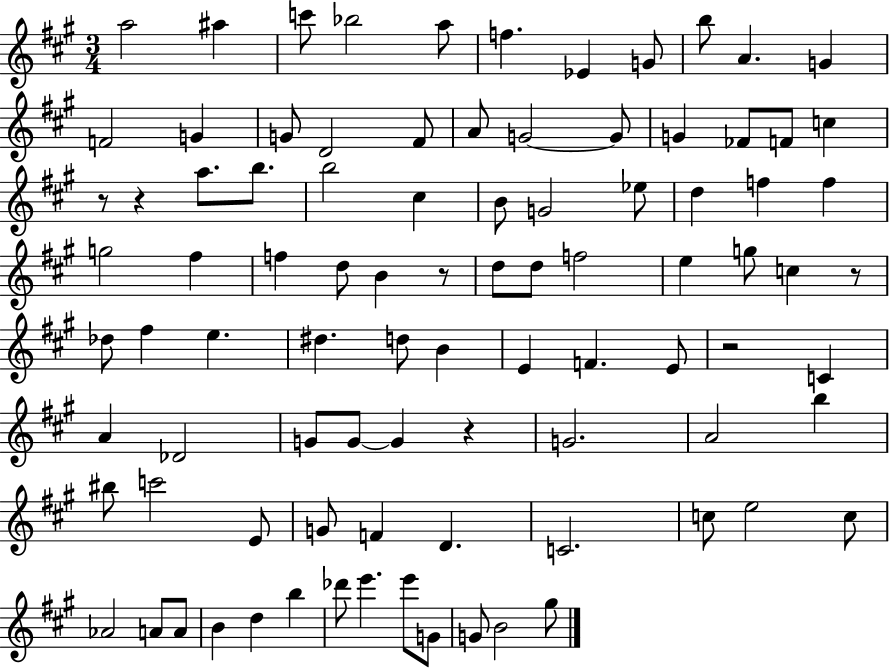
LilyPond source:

{
  \clef treble
  \numericTimeSignature
  \time 3/4
  \key a \major
  a''2 ais''4 | c'''8 bes''2 a''8 | f''4. ees'4 g'8 | b''8 a'4. g'4 | \break f'2 g'4 | g'8 d'2 fis'8 | a'8 g'2~ g'8 | g'4 fes'8 f'8 c''4 | \break r8 r4 a''8. b''8. | b''2 cis''4 | b'8 g'2 ees''8 | d''4 f''4 f''4 | \break g''2 fis''4 | f''4 d''8 b'4 r8 | d''8 d''8 f''2 | e''4 g''8 c''4 r8 | \break des''8 fis''4 e''4. | dis''4. d''8 b'4 | e'4 f'4. e'8 | r2 c'4 | \break a'4 des'2 | g'8 g'8~ g'4 r4 | g'2. | a'2 b''4 | \break bis''8 c'''2 e'8 | g'8 f'4 d'4. | c'2. | c''8 e''2 c''8 | \break aes'2 a'8 a'8 | b'4 d''4 b''4 | des'''8 e'''4. e'''8 g'8 | g'8 b'2 gis''8 | \break \bar "|."
}